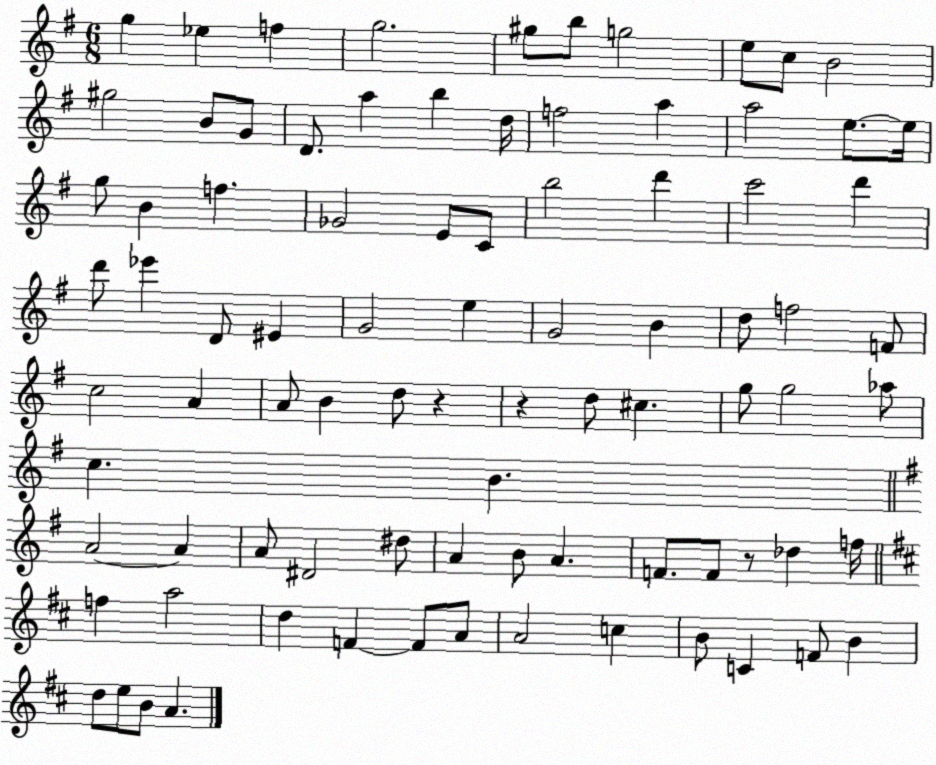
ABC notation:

X:1
T:
M:6/8
L:1/8
K:G
g2 _e2 =f2 | g6 | ^g b =g4 | e c B4 |
^g4 B =G | D3/2 a2 b2 d/2 | =f4 a2 | a4 e3/2- e/2 |
g B2 =f3 | _G4 E C | b4 d'2 | c'4 d'2 |
d' _e'2 D ^E2 | G4 e2 | G4 B2 | d =f4 =F |
c4 A2 | A B2 d z2 | z2 d ^c3 | g g4 _a |
c3 B3 ||
K:G
A4- A2 | A ^D4 ^d | A2 B A3 | =F3/2 =F z _d2 =f/2 ||
K:D
=f2 a4 | d2 =F2- =F A | A4 =c2 | B =C2 =F B2 |
d e B A3 |]